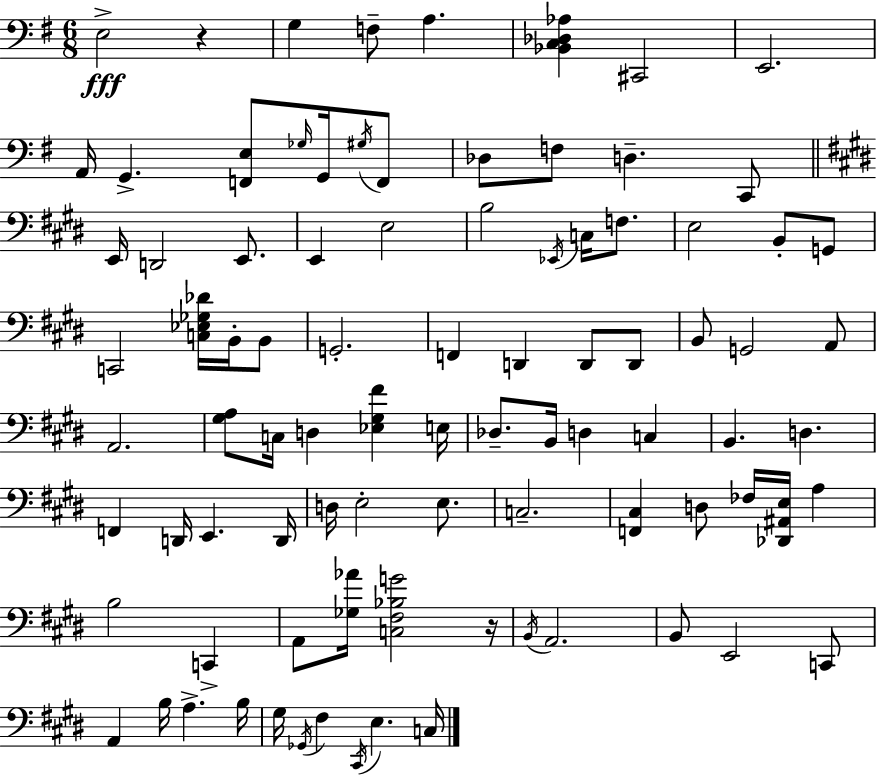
{
  \clef bass
  \numericTimeSignature
  \time 6/8
  \key g \major
  e2->\fff r4 | g4 f8-- a4. | <bes, c des aes>4 cis,2 | e,2. | \break a,16 g,4.-> <f, e>8 \grace { ges16 } g,16 \acciaccatura { gis16 } f,8 | des8 f8 d4.-- c,8 | \bar "||" \break \key e \major e,16 d,2 e,8. | e,4 e2 | b2 \acciaccatura { ees,16 } c16 f8. | e2 b,8-. g,8 | \break c,2 <c ees ges des'>16 b,16-. b,8 | g,2.-. | f,4 d,4 d,8 d,8 | b,8 g,2 a,8 | \break a,2. | <gis a>8 c16 d4 <ees gis fis'>4 e16 | des8.-- b,16 d4 c4 | b,4. d4. | \break f,4 d,16 e,4. d,16 | d16 e2-. e8. | c2.-- | <f, cis>4 d8 fes16 <des, ais, e>16 a4 | \break b2 c,4-> | a,8 <ges aes'>16 <c fis bes g'>2 r16 | \acciaccatura { b,16 } a,2. | b,8 e,2 c,8 | \break a,4 b16 a4.-> b16 | gis16 \acciaccatura { ges,16 } fis4 \acciaccatura { cis,16 } e4. c16 | \bar "|."
}